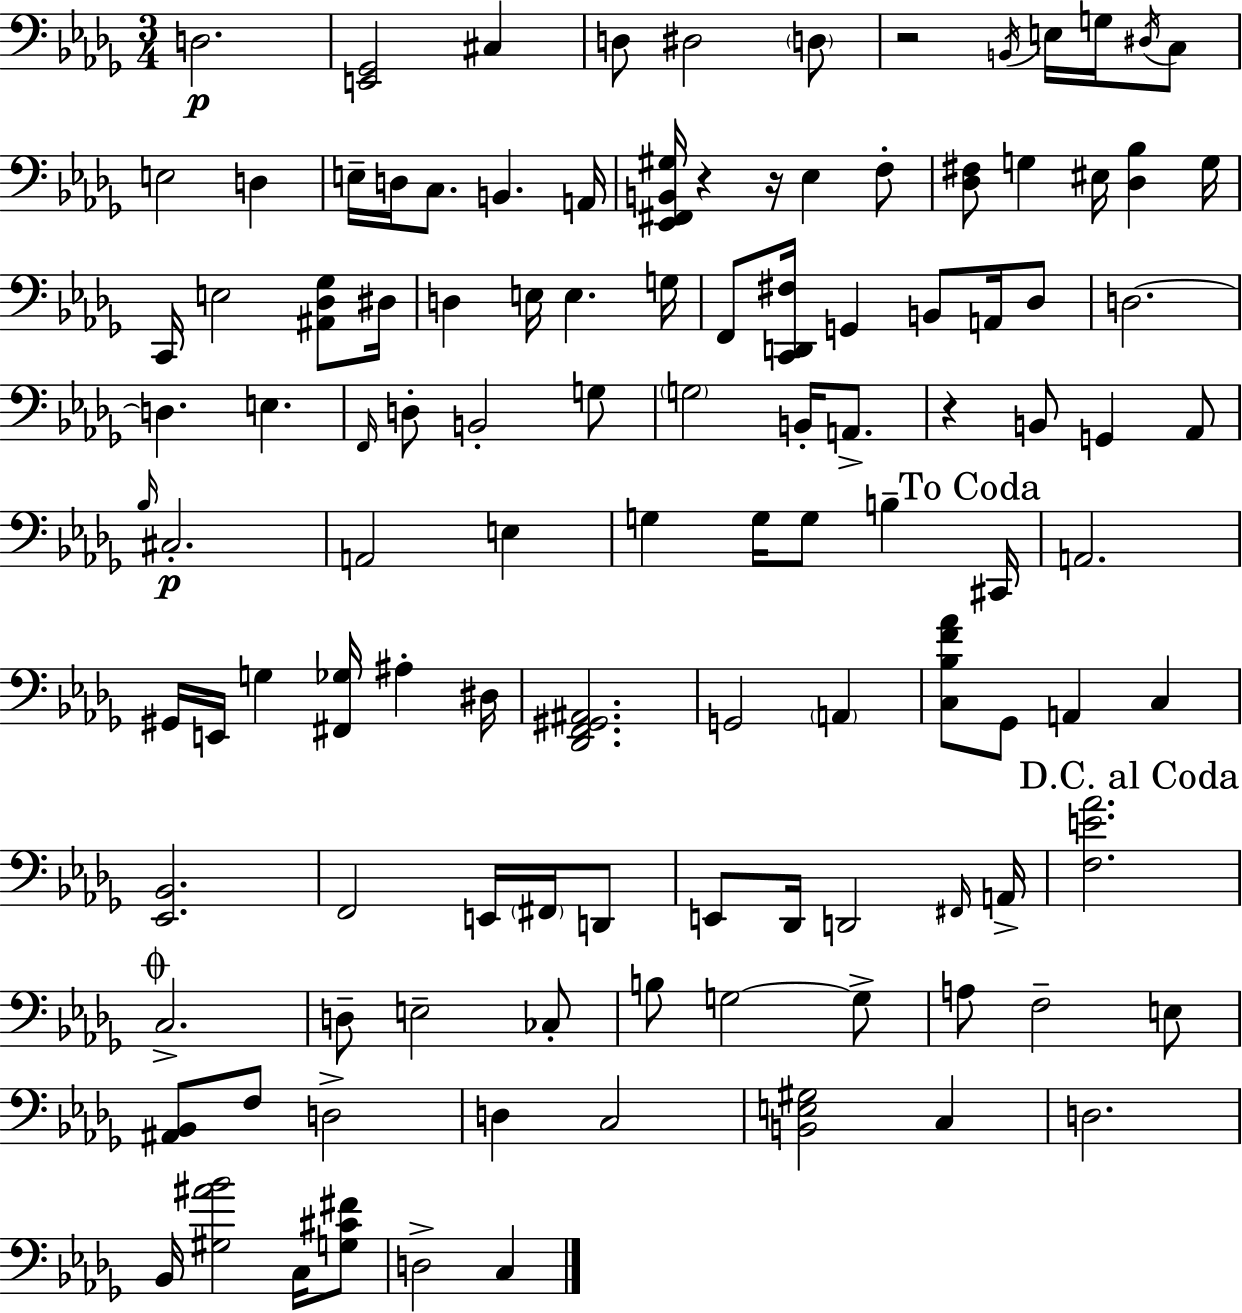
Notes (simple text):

D3/h. [E2,Gb2]/h C#3/q D3/e D#3/h D3/e R/h {B2/s} E3/s G3/s {D#3/s} C3/e E3/h D3/q E3/s D3/s C3/e. B2/q. A2/s [Eb2,F#2,B2,G#3]/s R/q R/s Eb3/q F3/e [Db3,F#3]/e G3/q E#3/s [Db3,Bb3]/q G3/s C2/s E3/h [A#2,Db3,Gb3]/e D#3/s D3/q E3/s E3/q. G3/s F2/e [C2,D2,F#3]/s G2/q B2/e A2/s Db3/e D3/h. D3/q. E3/q. {F2/s} D3/e B2/h G3/e G3/h B2/s A2/e. R/q B2/e G2/q Ab2/e {Bb3/s} C#3/h. A2/h E3/q G3/q G3/s G3/e B3/q C#2/s A2/h. G#2/s E2/s G3/q [F#2,Gb3]/s A#3/q D#3/s [Db2,F2,G#2,A#2]/h. G2/h A2/q [C3,Bb3,F4,Ab4]/e Gb2/e A2/q C3/q [Eb2,Bb2]/h. F2/h E2/s F#2/s D2/e E2/e Db2/s D2/h {F#2/s} A2/s [F3,E4,Ab4]/h. C3/h. D3/e E3/h Cb3/e B3/e G3/h G3/e A3/e F3/h E3/e [A#2,Bb2]/e F3/e D3/h D3/q C3/h [B2,E3,G#3]/h C3/q D3/h. Bb2/s [G#3,A#4,Bb4]/h C3/s [G3,C#4,F#4]/e D3/h C3/q